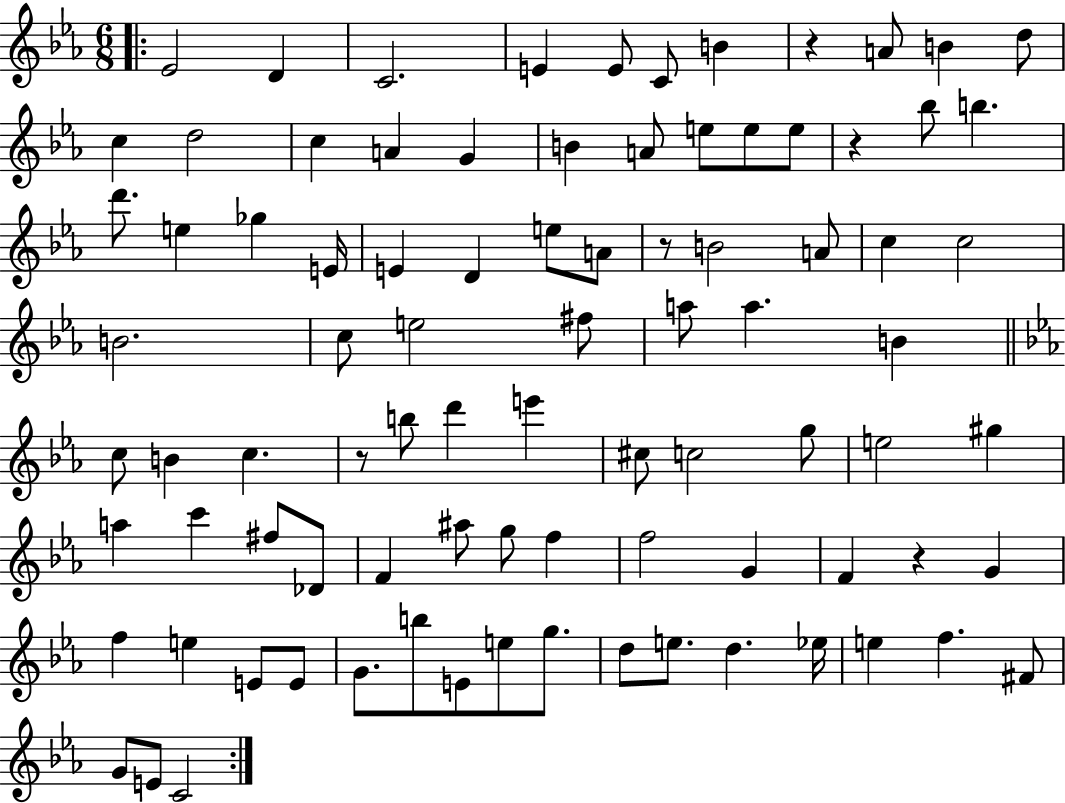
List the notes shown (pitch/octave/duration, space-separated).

Eb4/h D4/q C4/h. E4/q E4/e C4/e B4/q R/q A4/e B4/q D5/e C5/q D5/h C5/q A4/q G4/q B4/q A4/e E5/e E5/e E5/e R/q Bb5/e B5/q. D6/e. E5/q Gb5/q E4/s E4/q D4/q E5/e A4/e R/e B4/h A4/e C5/q C5/h B4/h. C5/e E5/h F#5/e A5/e A5/q. B4/q C5/e B4/q C5/q. R/e B5/e D6/q E6/q C#5/e C5/h G5/e E5/h G#5/q A5/q C6/q F#5/e Db4/e F4/q A#5/e G5/e F5/q F5/h G4/q F4/q R/q G4/q F5/q E5/q E4/e E4/e G4/e. B5/e E4/e E5/e G5/e. D5/e E5/e. D5/q. Eb5/s E5/q F5/q. F#4/e G4/e E4/e C4/h